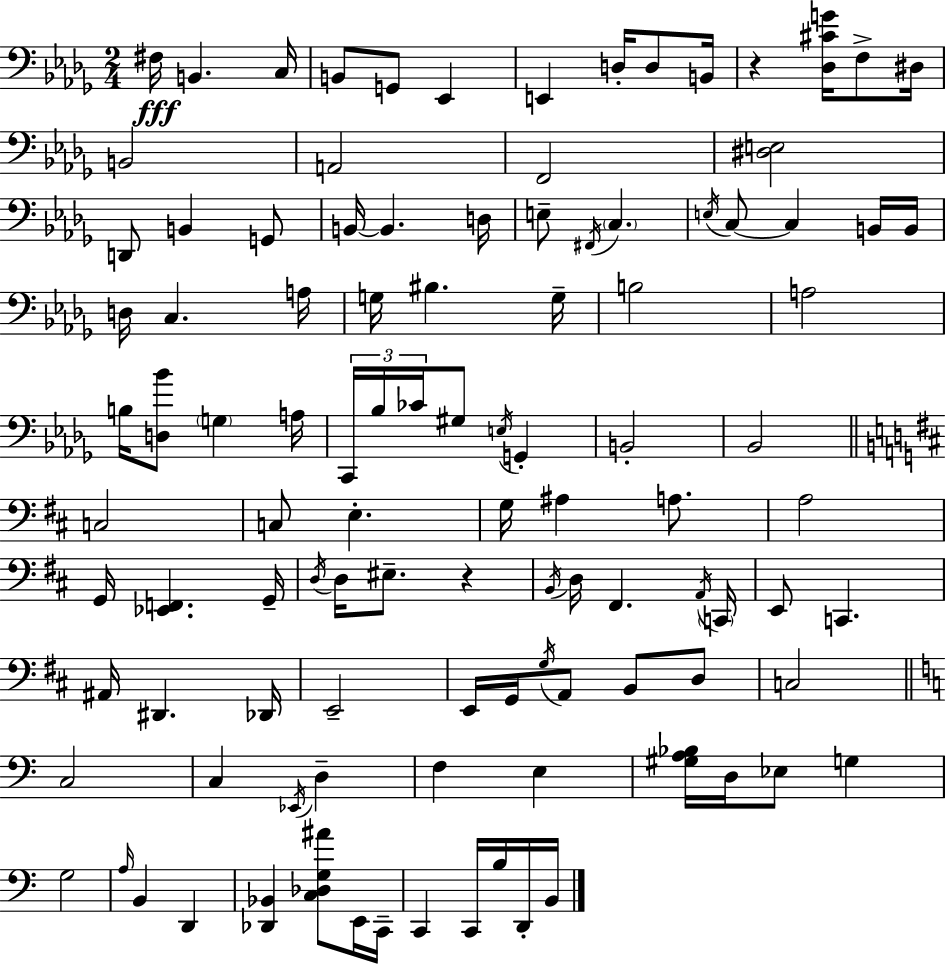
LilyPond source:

{
  \clef bass
  \numericTimeSignature
  \time 2/4
  \key bes \minor
  fis16\fff b,4. c16 | b,8 g,8 ees,4 | e,4 d16-. d8 b,16 | r4 <des cis' g'>16 f8-> dis16 | \break b,2 | a,2 | f,2 | <dis e>2 | \break d,8 b,4 g,8 | b,16~ b,4. d16 | e8-- \acciaccatura { fis,16 } \parenthesize c4. | \acciaccatura { e16 } c8~ c4 b,16 b,16 | \break d16 c4. a16 | g16 bis4. g16-- | b2 | a2 | \break b16 <d bes'>8 \parenthesize g4 a16 | \tuplet 3/2 { c,16 bes16 ces'16 } gis8 \acciaccatura { e16 } g,4-. | b,2-. | bes,2 | \break \bar "||" \break \key b \minor c2 | c8 e4.-. | g16 ais4 a8. | a2 | \break g,16 <ees, f,>4. g,16-- | \acciaccatura { d16 } d16 eis8.-- r4 | \acciaccatura { b,16 } d16 fis,4. \acciaccatura { a,16 } \parenthesize c,16 | e,8 c,4. | \break ais,16 dis,4. des,16 | e,2-- | e,16 g,16 \acciaccatura { g16 } a,8 b,8 d8 | c2 | \break \bar "||" \break \key a \minor c2 | c4 \acciaccatura { ees,16 } d4-- | f4 e4 | <gis a bes>16 d16 ees8 g4 | \break g2 | \grace { a16 } b,4 d,4 | <des, bes,>4 <c des g ais'>8 e,16 c,16-- | c,4 c,16 b16 d,16-. b,16 | \break \bar "|."
}